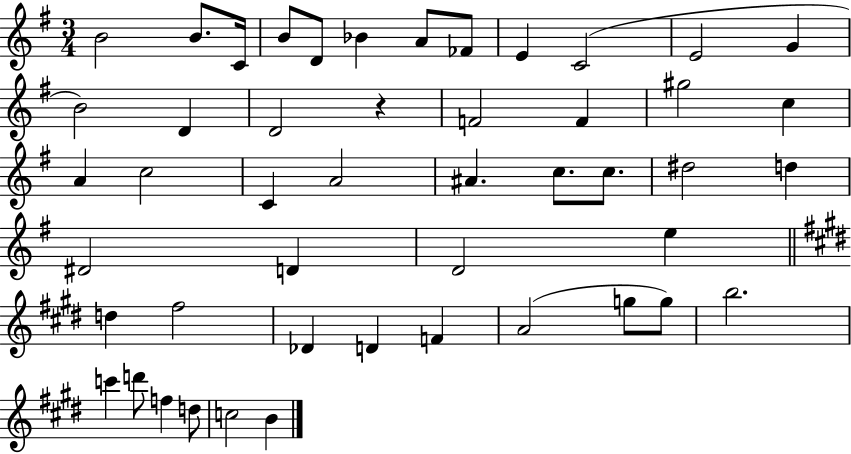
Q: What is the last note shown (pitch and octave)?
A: B4